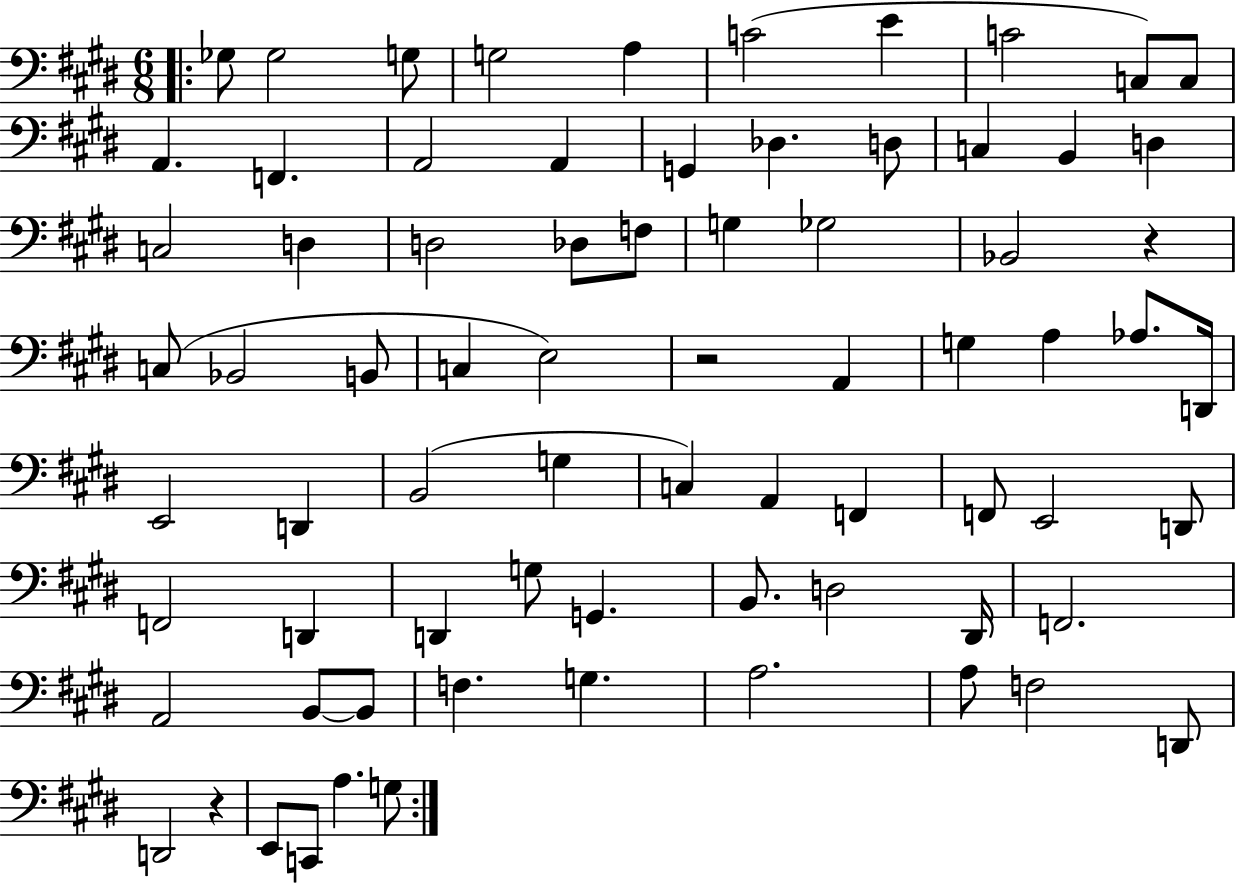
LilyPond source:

{
  \clef bass
  \numericTimeSignature
  \time 6/8
  \key e \major
  \repeat volta 2 { \bar ".|:" ges8 ges2 g8 | g2 a4 | c'2( e'4 | c'2 c8) c8 | \break a,4. f,4. | a,2 a,4 | g,4 des4. d8 | c4 b,4 d4 | \break c2 d4 | d2 des8 f8 | g4 ges2 | bes,2 r4 | \break c8( bes,2 b,8 | c4 e2) | r2 a,4 | g4 a4 aes8. d,16 | \break e,2 d,4 | b,2( g4 | c4) a,4 f,4 | f,8 e,2 d,8 | \break f,2 d,4 | d,4 g8 g,4. | b,8. d2 dis,16 | f,2. | \break a,2 b,8~ b,8 | f4. g4. | a2. | a8 f2 d,8 | \break d,2 r4 | e,8 c,8 a4. g8 | }
}